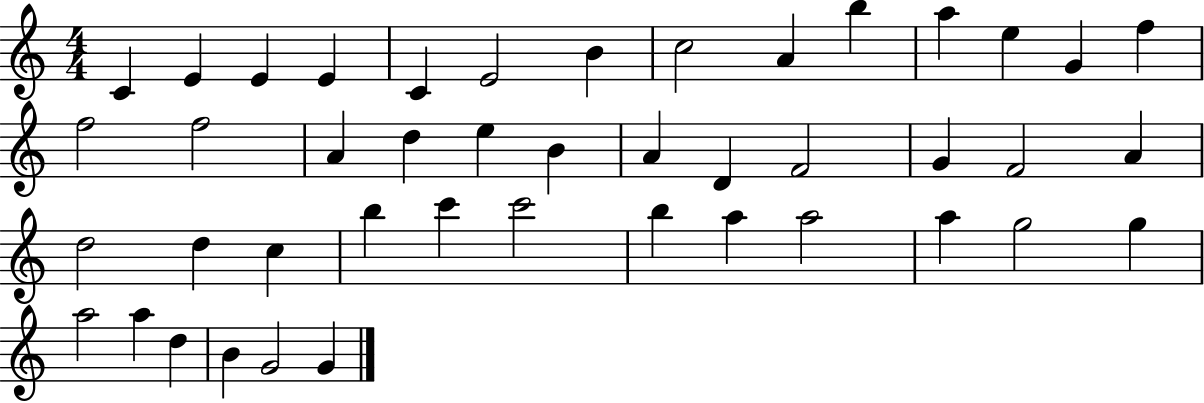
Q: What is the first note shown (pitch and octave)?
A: C4